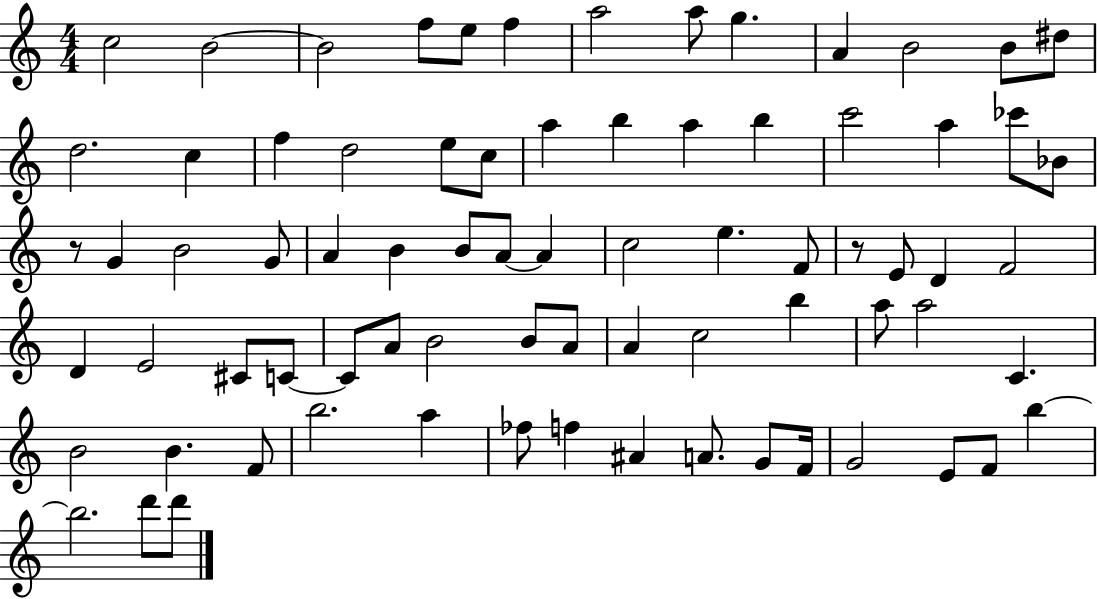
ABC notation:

X:1
T:
M:4/4
L:1/8
K:C
c4 B4- | B4 f e f2 | a4 a g3 | A2 B4 B ^d |
d6 c2 | f2 d4 e c | a2 b2 a2 b2 | c'4 a2 _c' _B |
z G2 B4 G | A2 B2 B A- A2 | c4 e3 F | z E D2 F4 |
D2 E4 ^C =C- | C A B4 B A | A2 c4 b2 | a a4 C3 |
B4 B3 F | b6 a2 | _f =f2 ^A2 =A3/2 G =F/2 | G4 E F b2- |
b6 d' d' |]